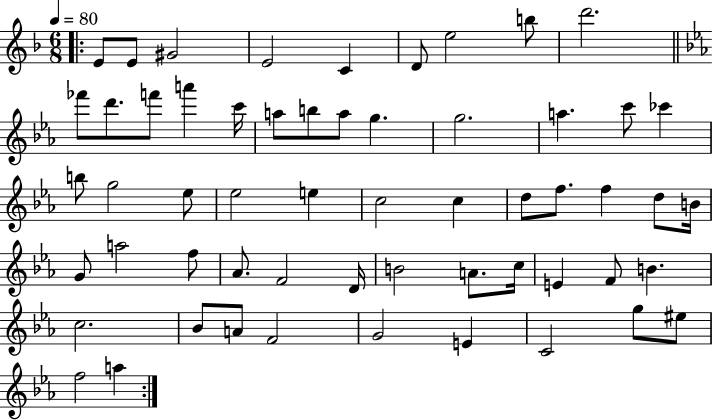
{
  \clef treble
  \numericTimeSignature
  \time 6/8
  \key f \major
  \tempo 4 = 80
  \repeat volta 2 { \bar ".|:" e'8 e'8 gis'2 | e'2 c'4 | d'8 e''2 b''8 | d'''2. | \break \bar "||" \break \key ees \major fes'''8 d'''8. f'''8 a'''4 c'''16 | a''8 b''8 a''8 g''4. | g''2. | a''4. c'''8 ces'''4 | \break b''8 g''2 ees''8 | ees''2 e''4 | c''2 c''4 | d''8 f''8. f''4 d''8 b'16 | \break g'8 a''2 f''8 | aes'8. f'2 d'16 | b'2 a'8. c''16 | e'4 f'8 b'4. | \break c''2. | bes'8 a'8 f'2 | g'2 e'4 | c'2 g''8 eis''8 | \break f''2 a''4 | }
}